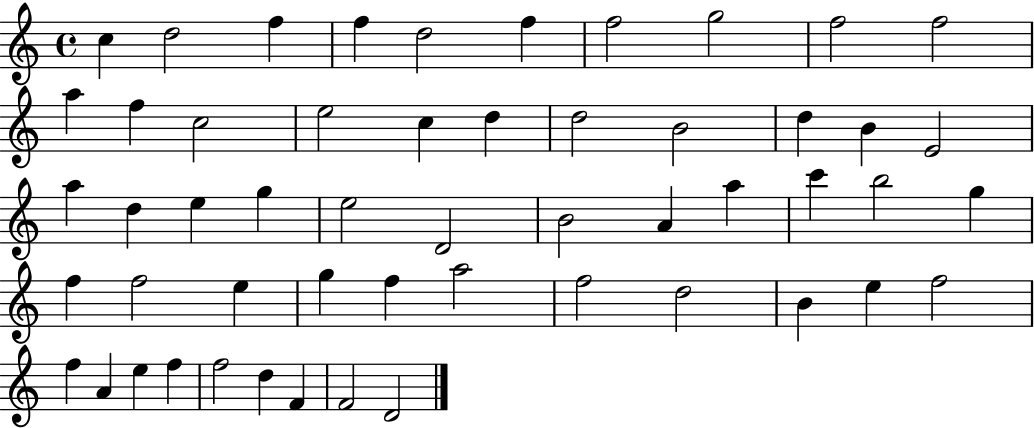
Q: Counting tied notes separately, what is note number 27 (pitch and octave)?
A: D4